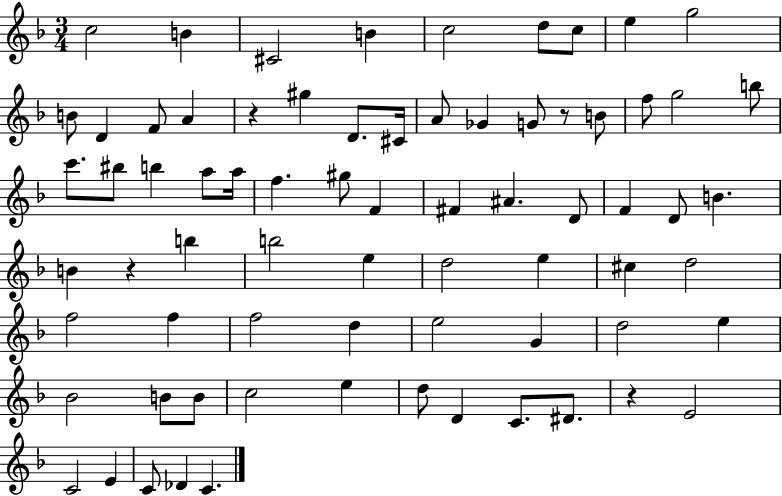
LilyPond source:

{
  \clef treble
  \numericTimeSignature
  \time 3/4
  \key f \major
  c''2 b'4 | cis'2 b'4 | c''2 d''8 c''8 | e''4 g''2 | \break b'8 d'4 f'8 a'4 | r4 gis''4 d'8. cis'16 | a'8 ges'4 g'8 r8 b'8 | f''8 g''2 b''8 | \break c'''8. bis''8 b''4 a''8 a''16 | f''4. gis''8 f'4 | fis'4 ais'4. d'8 | f'4 d'8 b'4. | \break b'4 r4 b''4 | b''2 e''4 | d''2 e''4 | cis''4 d''2 | \break f''2 f''4 | f''2 d''4 | e''2 g'4 | d''2 e''4 | \break bes'2 b'8 b'8 | c''2 e''4 | d''8 d'4 c'8. dis'8. | r4 e'2 | \break c'2 e'4 | c'8 des'4 c'4. | \bar "|."
}